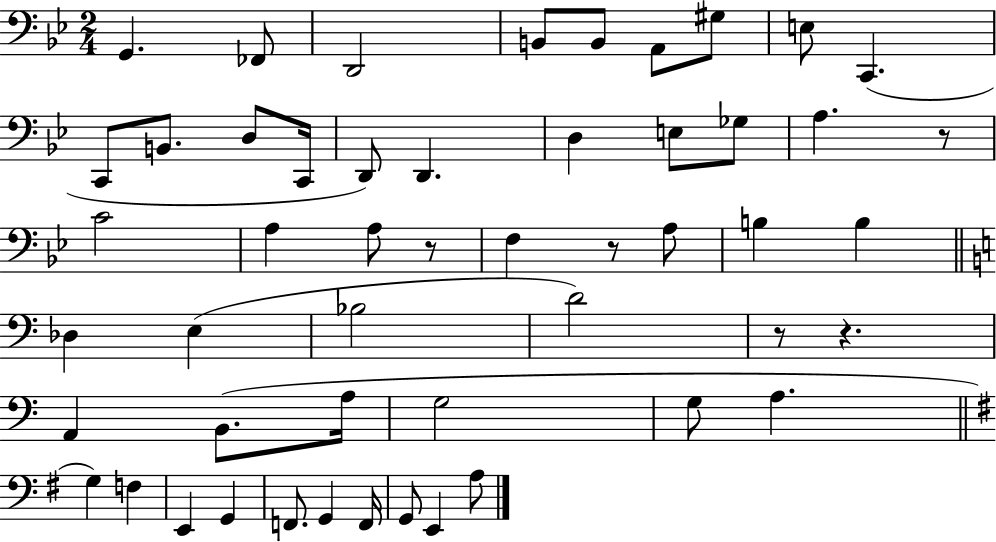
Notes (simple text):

G2/q. Fb2/e D2/h B2/e B2/e A2/e G#3/e E3/e C2/q. C2/e B2/e. D3/e C2/s D2/e D2/q. D3/q E3/e Gb3/e A3/q. R/e C4/h A3/q A3/e R/e F3/q R/e A3/e B3/q B3/q Db3/q E3/q Bb3/h D4/h R/e R/q. A2/q B2/e. A3/s G3/h G3/e A3/q. G3/q F3/q E2/q G2/q F2/e. G2/q F2/s G2/e E2/q A3/e